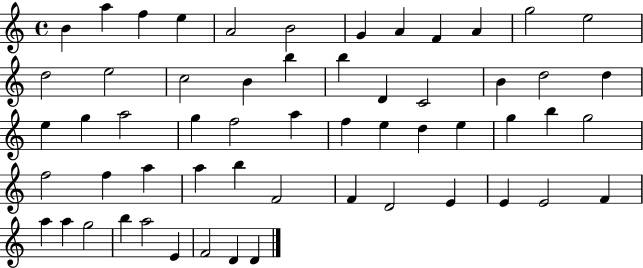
B4/q A5/q F5/q E5/q A4/h B4/h G4/q A4/q F4/q A4/q G5/h E5/h D5/h E5/h C5/h B4/q B5/q B5/q D4/q C4/h B4/q D5/h D5/q E5/q G5/q A5/h G5/q F5/h A5/q F5/q E5/q D5/q E5/q G5/q B5/q G5/h F5/h F5/q A5/q A5/q B5/q F4/h F4/q D4/h E4/q E4/q E4/h F4/q A5/q A5/q G5/h B5/q A5/h E4/q F4/h D4/q D4/q